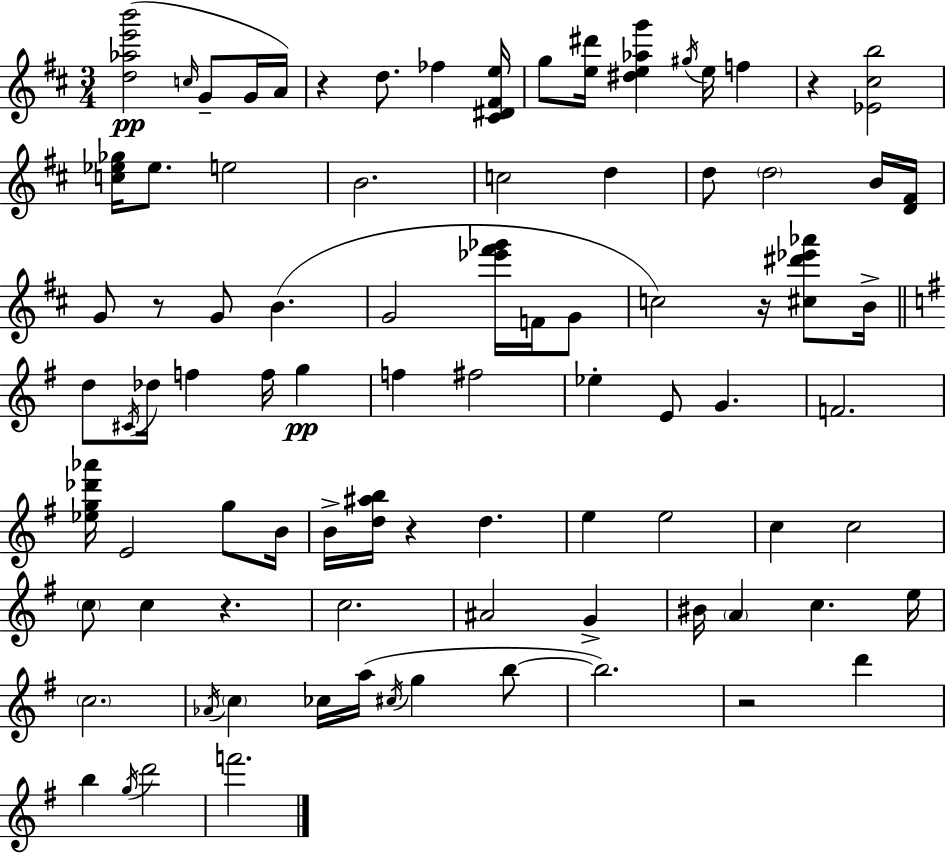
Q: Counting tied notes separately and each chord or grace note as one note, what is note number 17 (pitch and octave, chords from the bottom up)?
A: Eb5